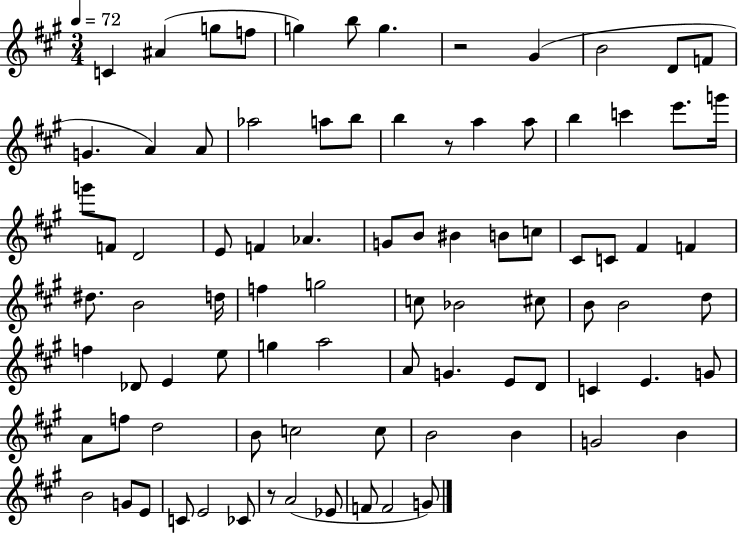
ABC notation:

X:1
T:
M:3/4
L:1/8
Q:1/4=72
K:A
=C2 (^A2 =g =f | =g2) b =g3 | z4 (G2 | B4 D =F |
=G3 A2) A | _a4 =a b | b2 z a2 a | b2 =c'2 e'3/2 =g'/2 |
=g' =F D4 | E =F2 _A3 | =G B ^B2 =B =c | C =C F2 =F2 |
^d3/2 B4 =d/2 | =f2 =g4 | =c _B4 ^c | B B4 d |
=f2 _D E2 e | =g2 a4 | A =G3 E D | =C2 E3 =G |
A =f d4 | B =c4 =c | B4 B2 | =G4 B2 |
B4 =G E | =C E4 _C | z (A4 _E | =F =F4 =G) |]